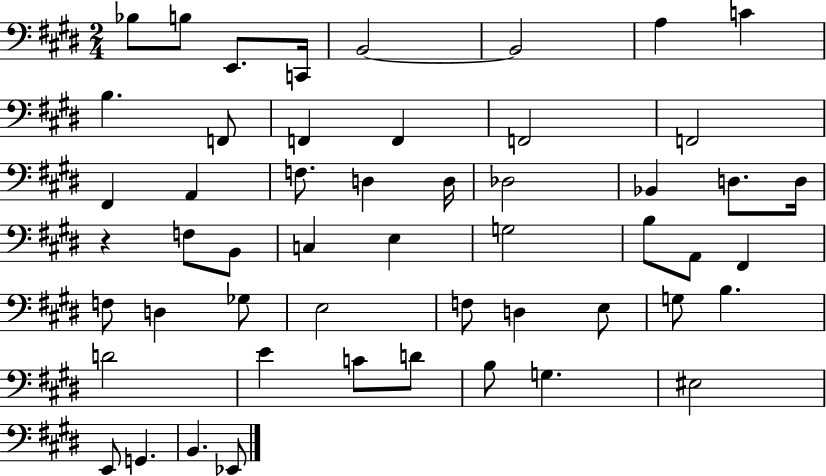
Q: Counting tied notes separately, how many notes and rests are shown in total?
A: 52